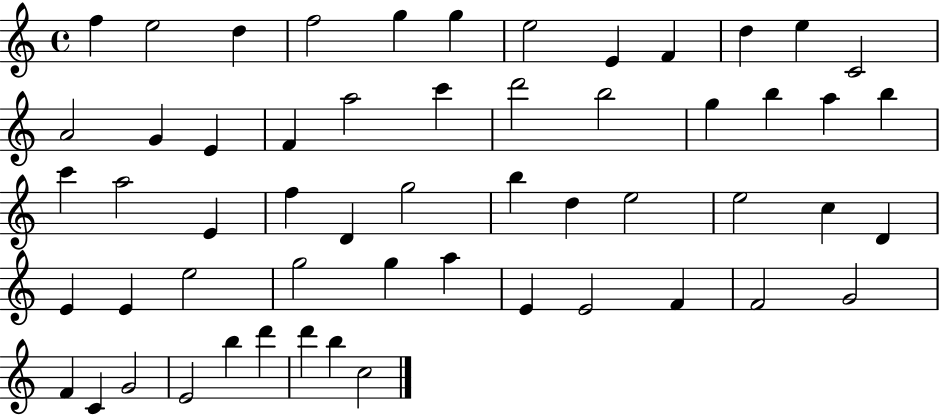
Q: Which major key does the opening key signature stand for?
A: C major